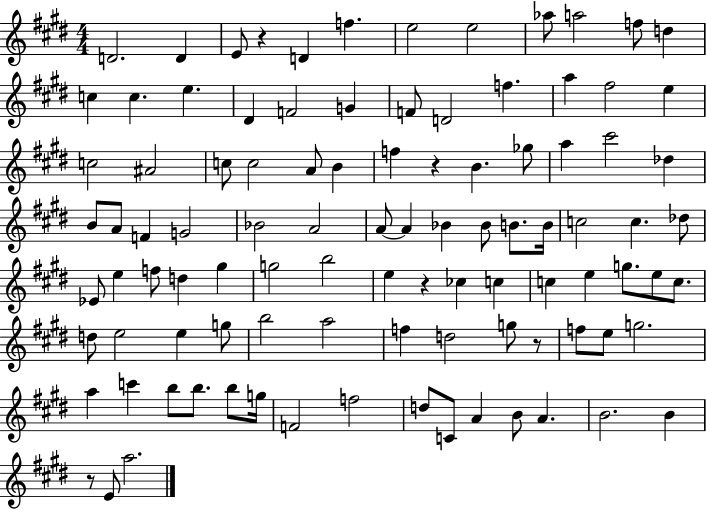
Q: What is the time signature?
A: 4/4